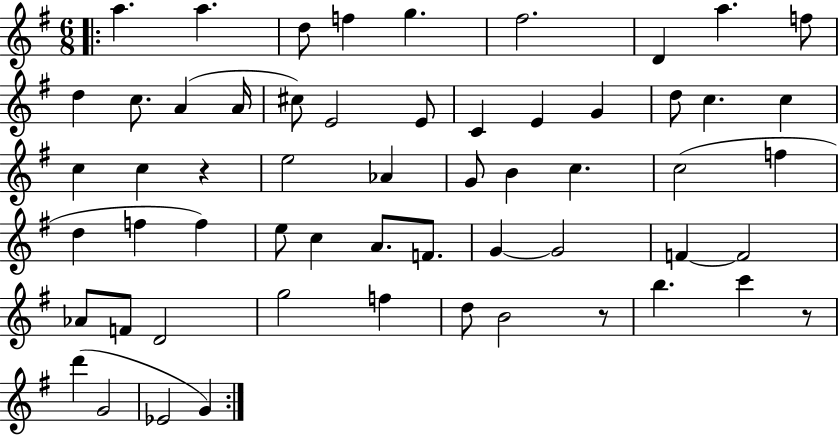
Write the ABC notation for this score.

X:1
T:
M:6/8
L:1/8
K:G
|: a3 a3 | d =f2 g3 | f6 | D2 a3 =f |
d2 c3/2 (A2 A/2 | ^c) E4 E | C2 E2 G2 | d c3 c2 |
c2 c2 z2 | e4 _A2 | G B2 c3 | (c4 =f2 |
d2 =f2 =f2) | e c2 A3/2 =F3/2 | G2- G4 | =F2- =F4 |
_A =F D4 | g4 =f2 | d B4 z | b3 c'2 z |
(d'2 G4 | _E4 G2) :|